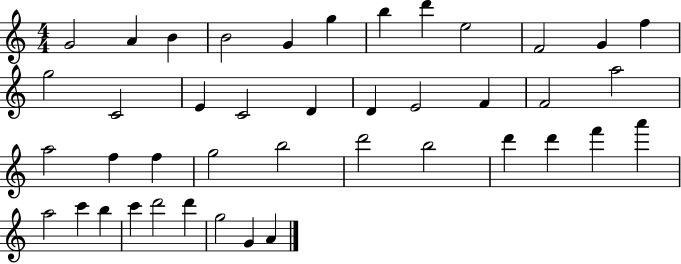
{
  \clef treble
  \numericTimeSignature
  \time 4/4
  \key c \major
  g'2 a'4 b'4 | b'2 g'4 g''4 | b''4 d'''4 e''2 | f'2 g'4 f''4 | \break g''2 c'2 | e'4 c'2 d'4 | d'4 e'2 f'4 | f'2 a''2 | \break a''2 f''4 f''4 | g''2 b''2 | d'''2 b''2 | d'''4 d'''4 f'''4 a'''4 | \break a''2 c'''4 b''4 | c'''4 d'''2 d'''4 | g''2 g'4 a'4 | \bar "|."
}